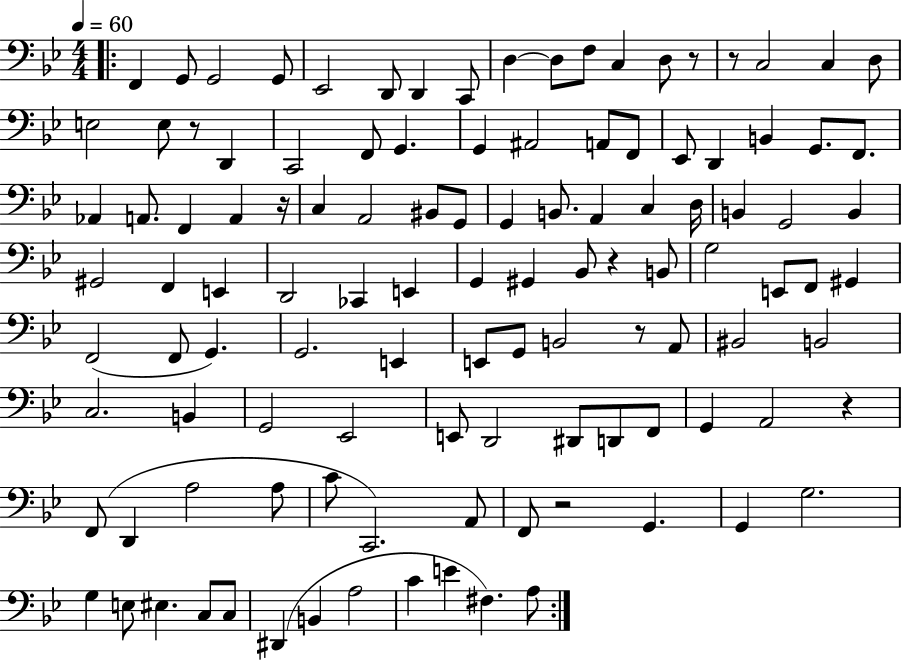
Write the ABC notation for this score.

X:1
T:
M:4/4
L:1/8
Q:1/4=60
K:Bb clef=bass
|: F,,2 G,, G,,4 G,, | E,,4 D,, D,,2 C,, | D,2- D, F, C,2 D, z | z C,4 C,2 D, |
=E,4 =E, z D,,2 | C,,4 F,, G,,3 | G,,2 ^A,,4 =A,, F,, | E,, D,,2 =B,,2 G,,3/2 F,,3/2 |
_A,,2 =A,,3/2 F,,2 =A,,2 z/2 | C,2 A,,4 ^B,, G,, | G,,2 =B,,3/2 A,,2 C,2 D,/2 | =B,,2 G,,4 =B,,2 |
^G,,4 F,,2 =E,,2 | D,,4 _C,,2 =E,,2 | G,,2 ^G,,2 B,, z2 =B,, | G,4 =E,, F,, ^G,,2 |
(F,,4 F,, G,,3) | G,,6 =E,,2 | =E,, G,, =B,,4 z A,, | ^B,,4 =B,,4 |
C,6 =B,,2 | G,,4 E,,4 | =E,, D,,4 ^D,, =D,, F,, | G,,2 A,,4 z2 |
(F,, D,,2 A,4 A, | C C,,6) A,, | F,, z4 G,,3 | G,,2 G,6 |
G,2 =E, ^E,3 C, C, | (^D,,2 =B,,2 A,4 | C2 =E2 ^F,3) A, :|